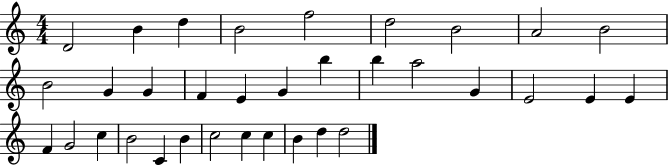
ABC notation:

X:1
T:
M:4/4
L:1/8
K:C
D4 B2 d2 | B4 f4 | d4 B4 | A4 B4 |
B4 G2 G2 | F2 E2 G2 b2 | b2 a4 G2 | E4 E2 E2 |
F2 G4 c2 | B4 C2 B2 | c4 c2 c2 | B2 d2 d4 |]